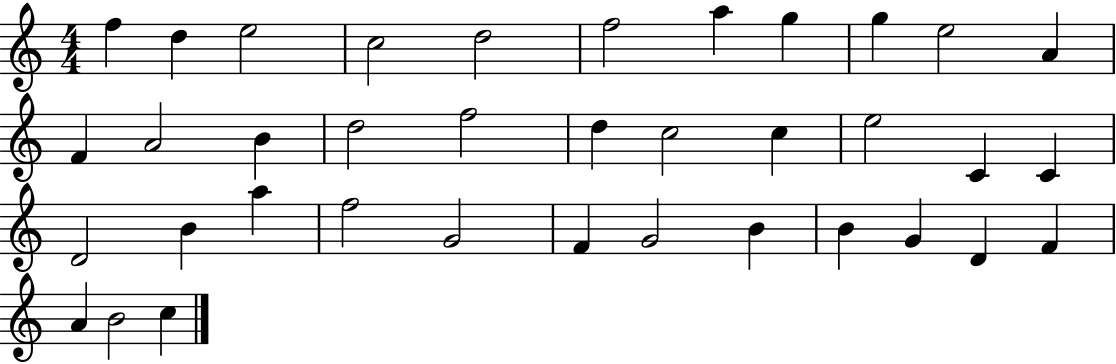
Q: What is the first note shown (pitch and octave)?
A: F5